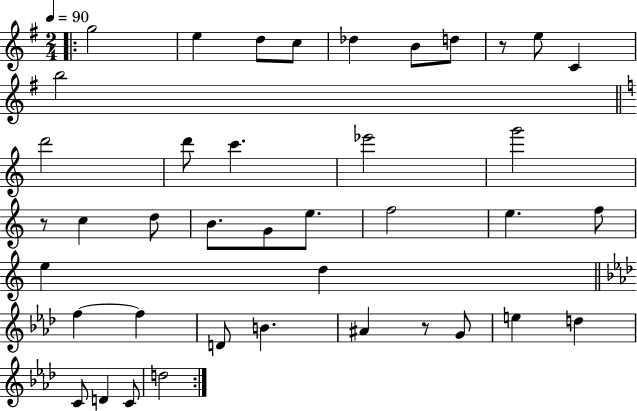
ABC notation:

X:1
T:
M:2/4
L:1/8
Q:1/4=90
K:G
|: g4 | e2 d c | _d2 B =d | z e C2 |
b4 ||
K:C
d'4 | d' c'3 | _e'4 | g'4 |
z c2 d | B3/2 G e3/2 | f4 | e3 f |
e2 d2 ||
K:Fm
f2- f2 | =D =B3 | ^A2 z G | =e2 =d2 |
C =D2 C | =d4 :|